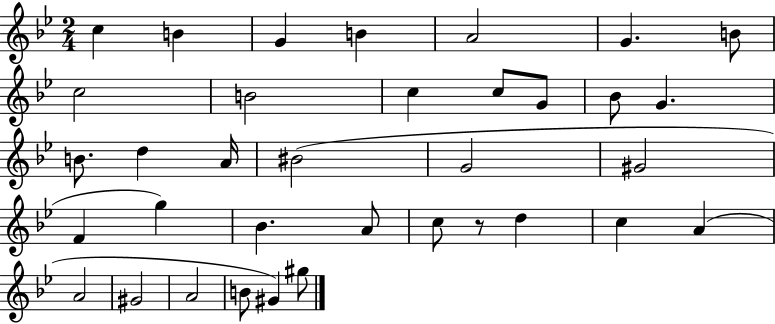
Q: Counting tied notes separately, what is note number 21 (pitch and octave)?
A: F4